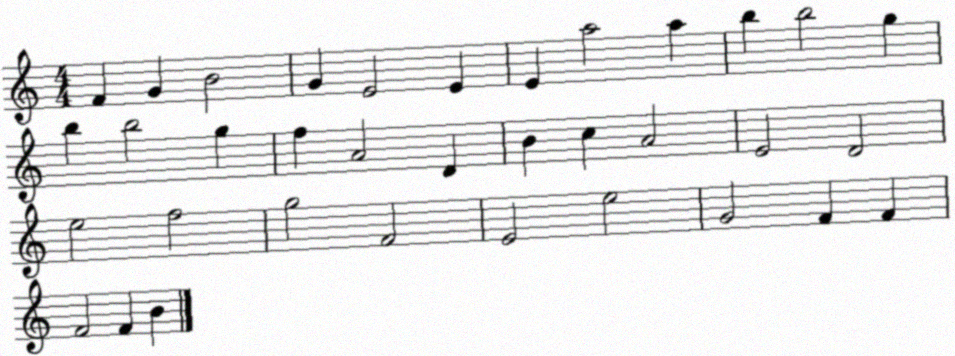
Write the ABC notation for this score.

X:1
T:
M:4/4
L:1/8
K:C
F2 G2 B4 | G2 E4 E2 | E2 a4 a2 | b2 b4 g2 |
b2 b4 g2 | f2 A4 D2 | B2 c2 A4 | E4 D4 |
e4 f4 | g4 F4 | E4 e4 | G4 F2 F2 |
F4 F2 B2 |]